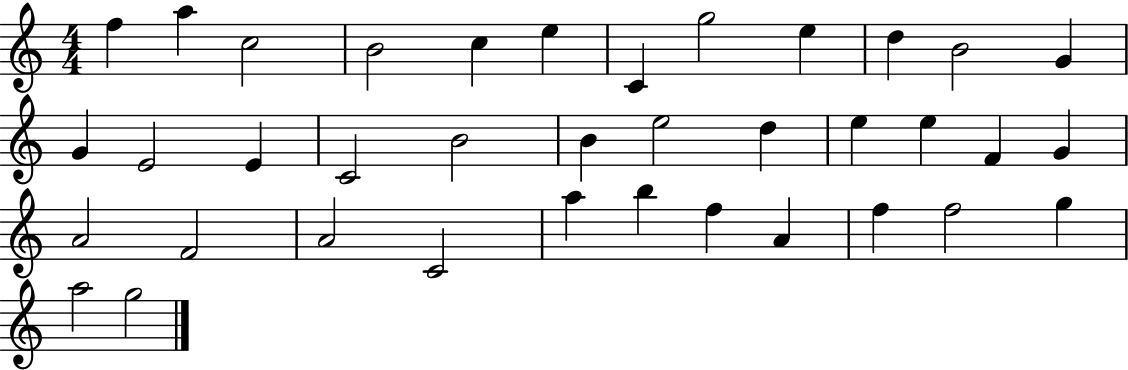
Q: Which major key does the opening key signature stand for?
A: C major